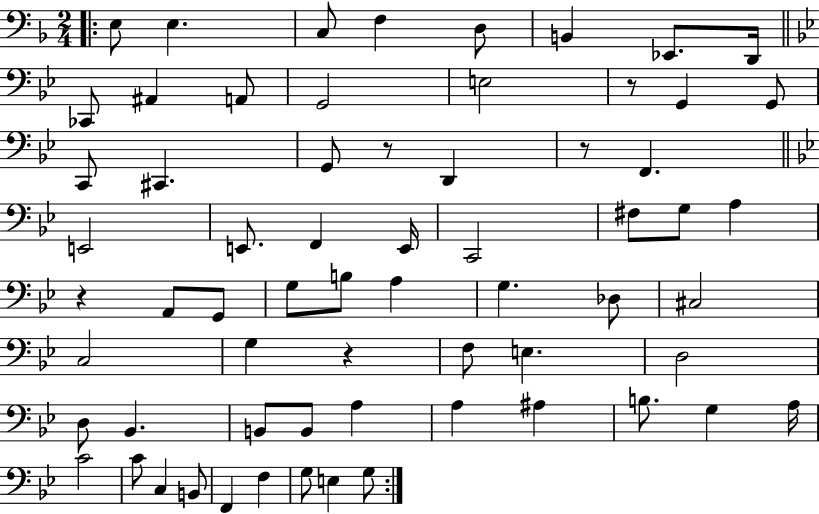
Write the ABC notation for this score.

X:1
T:
M:2/4
L:1/8
K:F clef=bass
|: E, E,3 | C, F,2 D, | =B,,2 _E,,3/2 D,,/2 ||
K:Gm clef=bass
_C,, ^A,,2 =A,, | G,,4 | =E,4 | z G,,2 G,, |
C,, ^C,,3 | G,, z D,,2 | z F,,3 ||
K:Bb clef=bass
=E,,4 | =E,,3/2 F,,2 =E,,/2 | C,,4 | ^F, G, A,2 |
z2 A,, G,, | G, =B, A,2 | G,3 _D, | ^C,4 |
C,4 | G,2 z2 | F, =E,3 | D,4 |
D, B,,3 | =B,, =B,, A,2 | A,2 ^A,2 | =B,3/2 G,2 A,/2 |
C4 | C C,2 =B,, | F,,2 F,2 | G, =E,2 G, :|